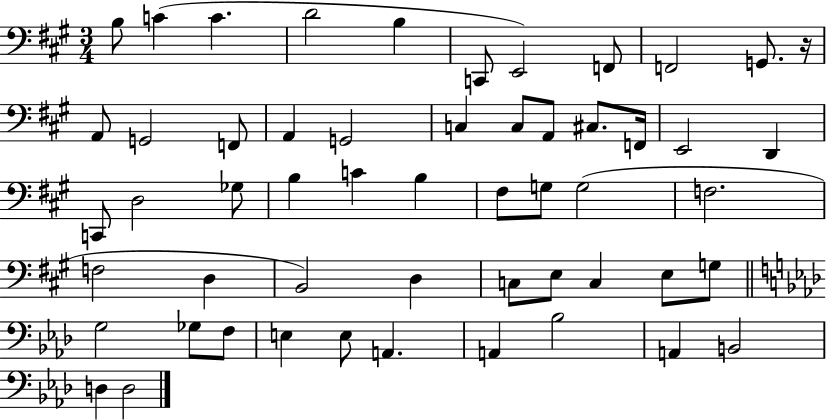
B3/e C4/q C4/q. D4/h B3/q C2/e E2/h F2/e F2/h G2/e. R/s A2/e G2/h F2/e A2/q G2/h C3/q C3/e A2/e C#3/e. F2/s E2/h D2/q C2/e D3/h Gb3/e B3/q C4/q B3/q F#3/e G3/e G3/h F3/h. F3/h D3/q B2/h D3/q C3/e E3/e C3/q E3/e G3/e G3/h Gb3/e F3/e E3/q E3/e A2/q. A2/q Bb3/h A2/q B2/h D3/q D3/h